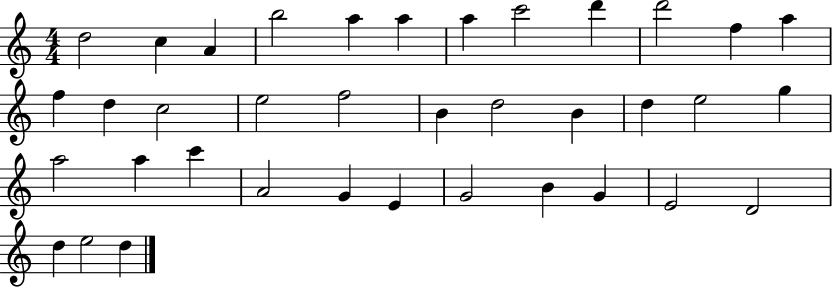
D5/h C5/q A4/q B5/h A5/q A5/q A5/q C6/h D6/q D6/h F5/q A5/q F5/q D5/q C5/h E5/h F5/h B4/q D5/h B4/q D5/q E5/h G5/q A5/h A5/q C6/q A4/h G4/q E4/q G4/h B4/q G4/q E4/h D4/h D5/q E5/h D5/q